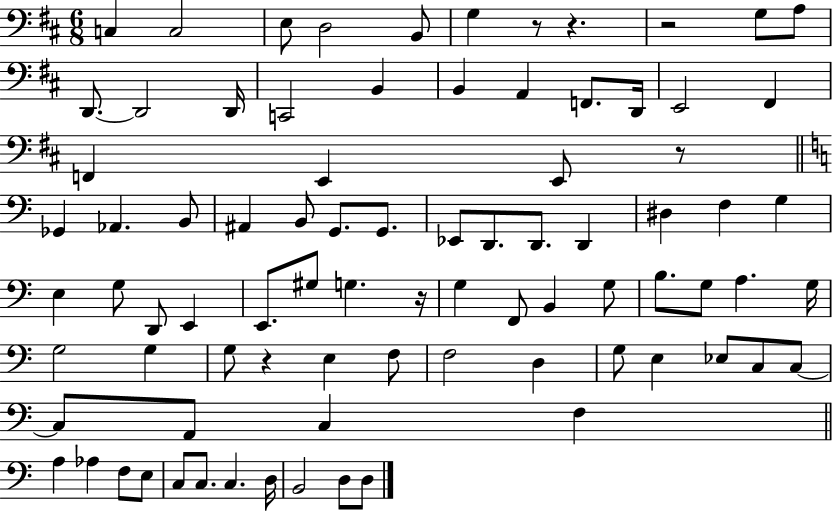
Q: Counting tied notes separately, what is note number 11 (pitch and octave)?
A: D2